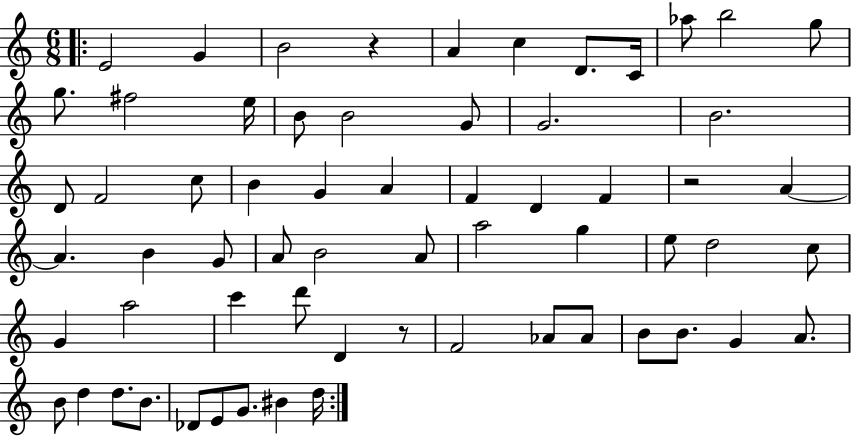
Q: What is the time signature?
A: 6/8